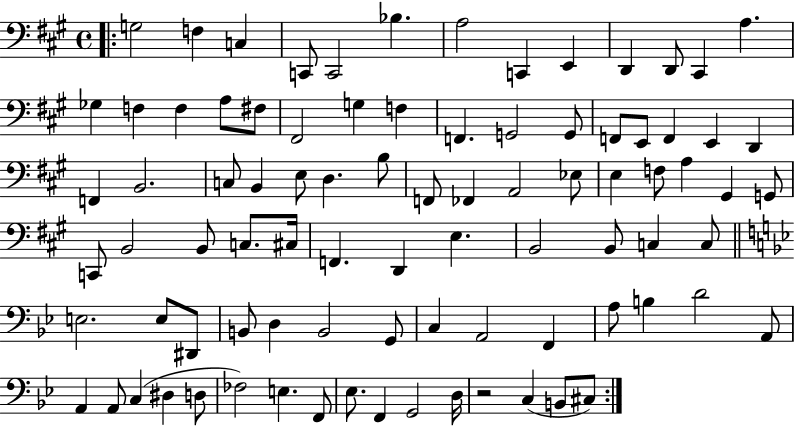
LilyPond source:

{
  \clef bass
  \time 4/4
  \defaultTimeSignature
  \key a \major
  \repeat volta 2 { \bar ".|:" g2 f4 c4 | c,8 c,2 bes4. | a2 c,4 e,4 | d,4 d,8 cis,4 a4. | \break ges4 f4 f4 a8 fis8 | fis,2 g4 f4 | f,4. g,2 g,8 | f,8 e,8 f,4 e,4 d,4 | \break f,4 b,2. | c8 b,4 e8 d4. b8 | f,8 fes,4 a,2 ees8 | e4 f8 a4 gis,4 g,8 | \break c,8 b,2 b,8 c8. cis16 | f,4. d,4 e4. | b,2 b,8 c4 c8 | \bar "||" \break \key bes \major e2. e8 dis,8 | b,8 d4 b,2 g,8 | c4 a,2 f,4 | a8 b4 d'2 a,8 | \break a,4 a,8 c4( dis4 d8 | fes2) e4. f,8 | ees8. f,4 g,2 d16 | r2 c4( b,8 cis8) | \break }
}